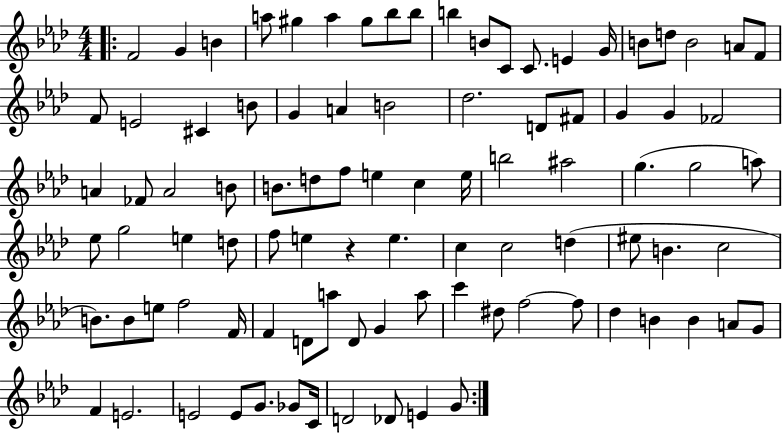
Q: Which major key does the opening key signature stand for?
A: Ab major